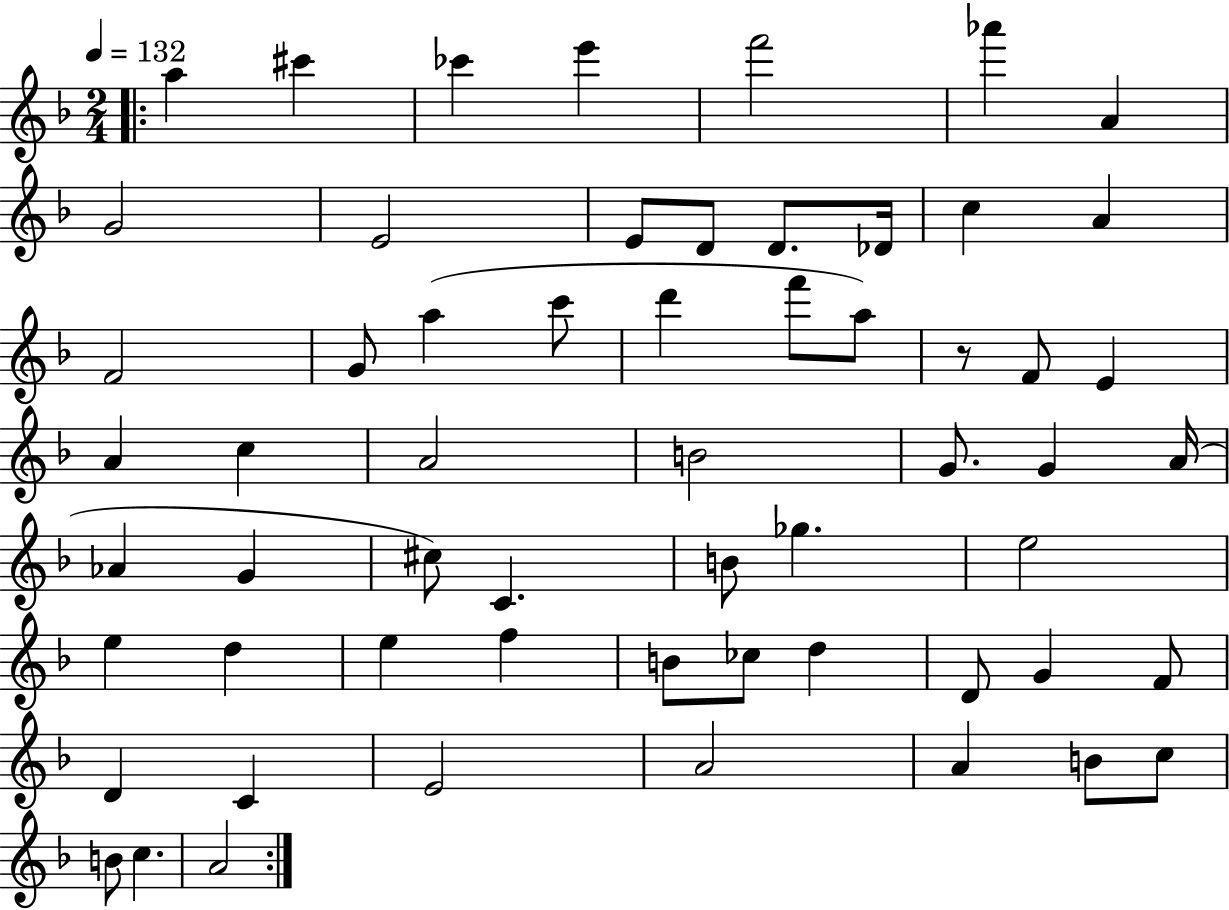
{
  \clef treble
  \numericTimeSignature
  \time 2/4
  \key f \major
  \tempo 4 = 132
  \repeat volta 2 { \bar ".|:" a''4 cis'''4 | ces'''4 e'''4 | f'''2 | aes'''4 a'4 | \break g'2 | e'2 | e'8 d'8 d'8. des'16 | c''4 a'4 | \break f'2 | g'8 a''4( c'''8 | d'''4 f'''8 a''8) | r8 f'8 e'4 | \break a'4 c''4 | a'2 | b'2 | g'8. g'4 a'16( | \break aes'4 g'4 | cis''8) c'4. | b'8 ges''4. | e''2 | \break e''4 d''4 | e''4 f''4 | b'8 ces''8 d''4 | d'8 g'4 f'8 | \break d'4 c'4 | e'2 | a'2 | a'4 b'8 c''8 | \break b'8 c''4. | a'2 | }
}